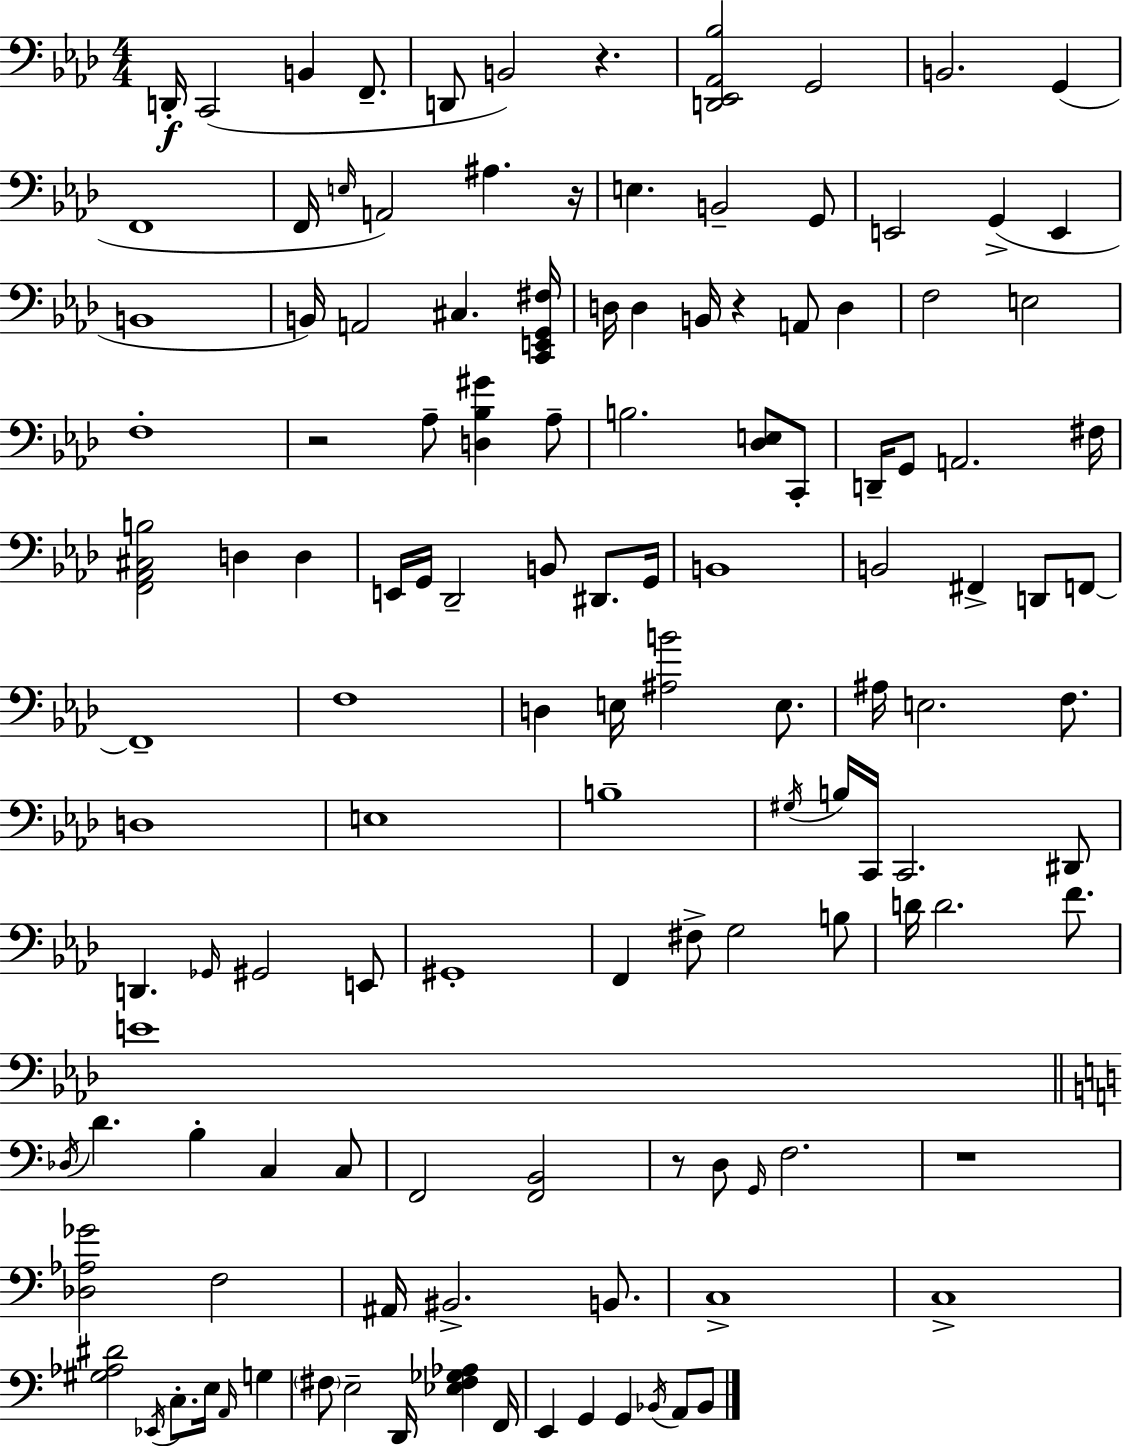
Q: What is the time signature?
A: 4/4